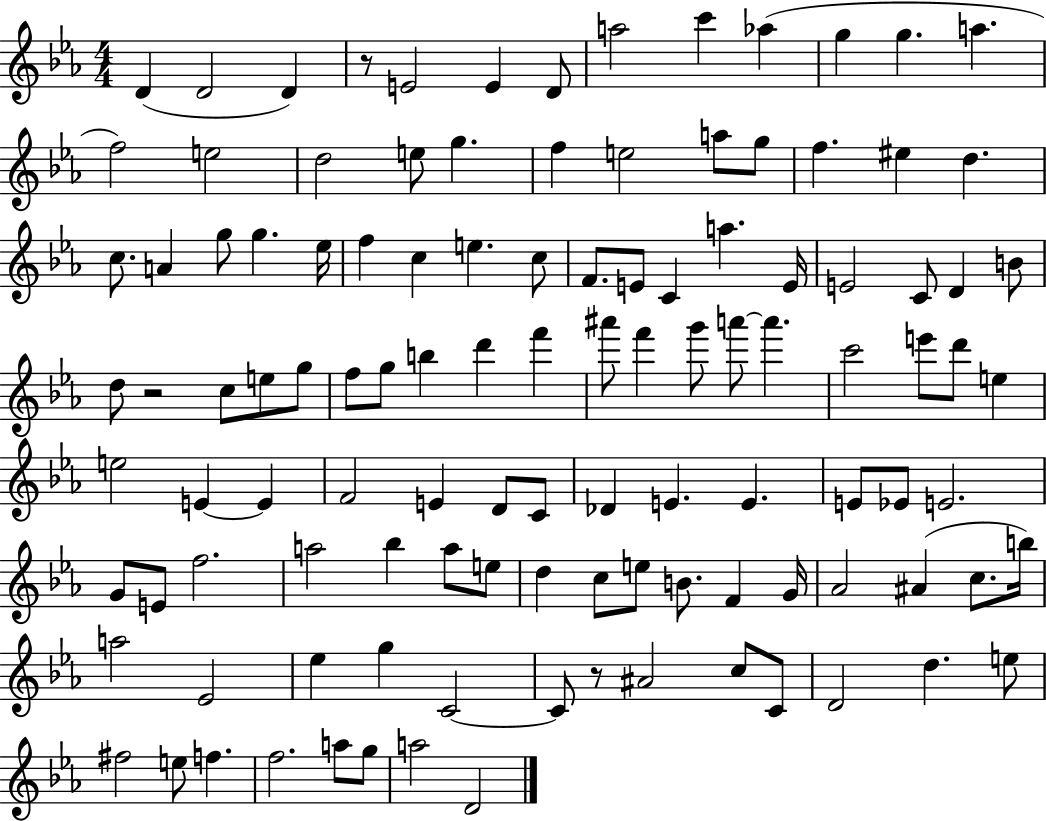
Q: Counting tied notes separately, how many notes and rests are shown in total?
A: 113